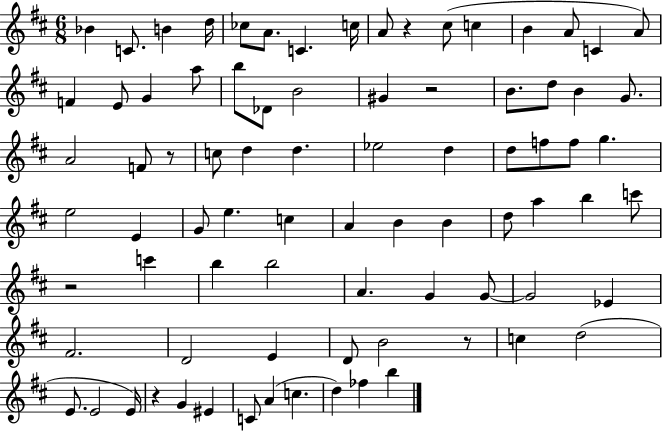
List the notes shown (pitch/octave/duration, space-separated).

Bb4/q C4/e. B4/q D5/s Cb5/e A4/e. C4/q. C5/s A4/e R/q C#5/e C5/q B4/q A4/e C4/q A4/e F4/q E4/e G4/q A5/e B5/e Db4/e B4/h G#4/q R/h B4/e. D5/e B4/q G4/e. A4/h F4/e R/e C5/e D5/q D5/q. Eb5/h D5/q D5/e F5/e F5/e G5/q. E5/h E4/q G4/e E5/q. C5/q A4/q B4/q B4/q D5/e A5/q B5/q C6/e R/h C6/q B5/q B5/h A4/q. G4/q G4/e G4/h Eb4/q F#4/h. D4/h E4/q D4/e B4/h R/e C5/q D5/h E4/e. E4/h E4/s R/q G4/q E#4/q C4/e A4/q C5/q. D5/q Fb5/q B5/q